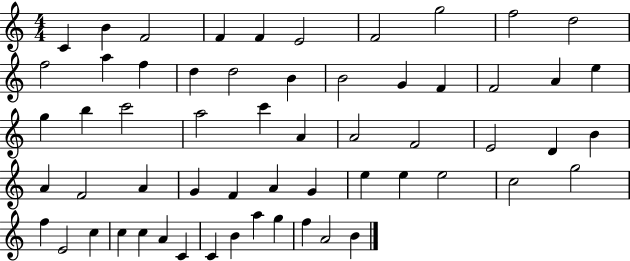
X:1
T:
M:4/4
L:1/8
K:C
C2 B2 F4 | F2 F2 E4 | F4 g4 | f4 d4 |
f4 a2 f2 | d2 d4 B2 | B4 G2 F2 | F4 A2 e2 |
g2 b2 c'4 | a4 c'2 A2 | A4 F4 | E4 D2 B2 |
A2 F4 A2 | G2 F2 A2 G2 | e2 e2 e4 | c4 g4 |
f2 E4 c2 | c2 c2 A2 C2 | C2 B2 a2 g2 | f2 A4 B2 |]